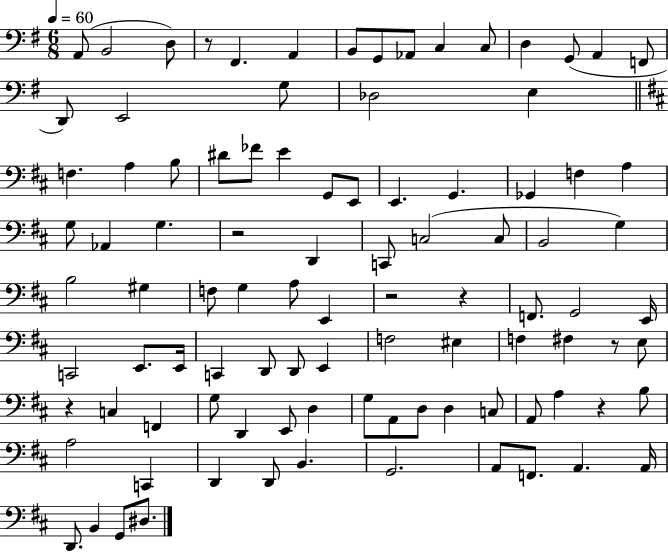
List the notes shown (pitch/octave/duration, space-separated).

A2/e B2/h D3/e R/e F#2/q. A2/q B2/e G2/e Ab2/e C3/q C3/e D3/q G2/e A2/q F2/e D2/e E2/h G3/e Db3/h E3/q F3/q. A3/q B3/e D#4/e Fb4/e E4/q G2/e E2/e E2/q. G2/q. Gb2/q F3/q A3/q G3/e Ab2/q G3/q. R/h D2/q C2/e C3/h C3/e B2/h G3/q B3/h G#3/q F3/e G3/q A3/e E2/q R/h R/q F2/e. G2/h E2/s C2/h E2/e. E2/s C2/q D2/e D2/e E2/q F3/h E#3/q F3/q F#3/q R/e E3/e R/q C3/q F2/q G3/e D2/q E2/e D3/q G3/e A2/e D3/e D3/q C3/e A2/e A3/q R/q B3/e A3/h C2/q D2/q D2/e B2/q. G2/h. A2/e F2/e. A2/q. A2/s D2/e. B2/q G2/e D#3/e.